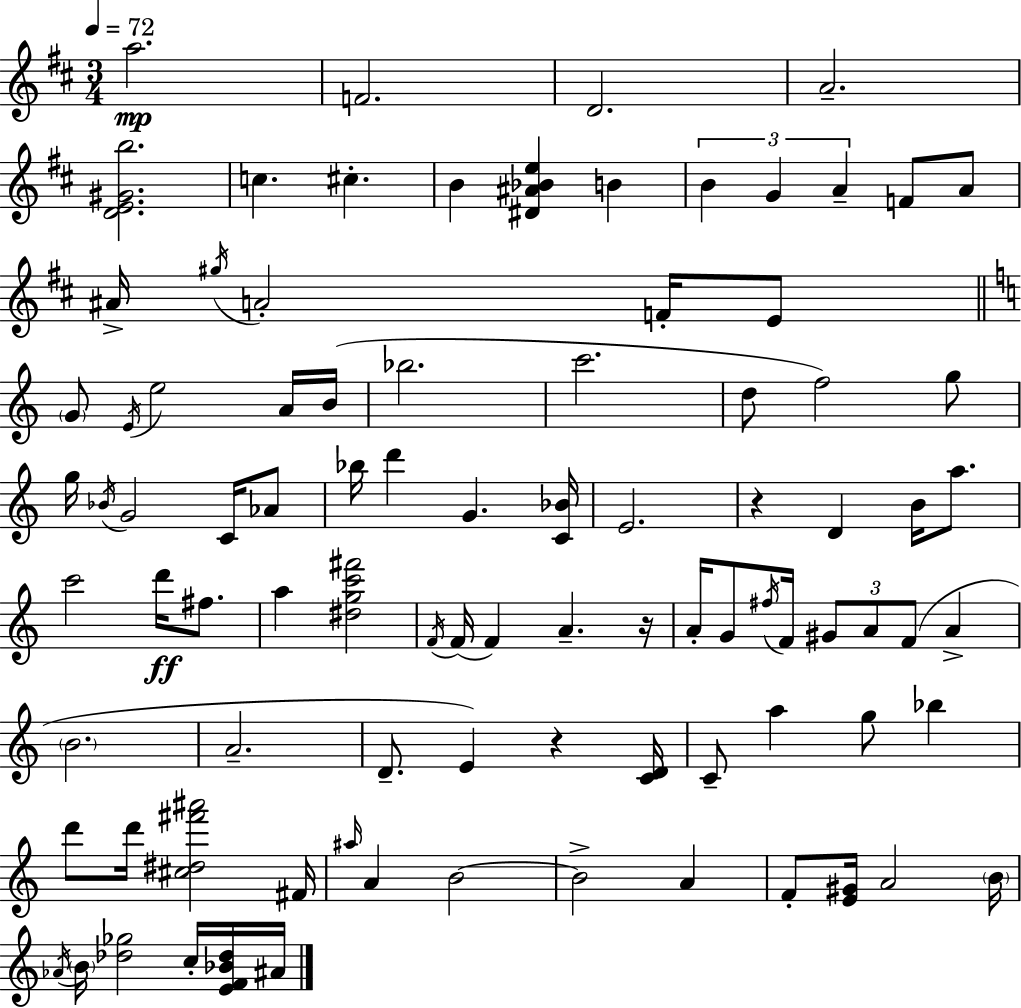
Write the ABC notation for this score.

X:1
T:
M:3/4
L:1/8
Q:1/4=72
K:D
!mp!a6 | =F6 | D6 | !tenuto!A6 |
[DE^Gb]6 | =c3 .^c3 | B2 [^D^A_Be]2 =B2 | (3B2 G2 !tenuto!A2 =F A |
!accent!^A/2 {/^g/2} .=A4 .=F/2 E ||
K:C
G {/E/2} e4 A/2 (B/2 | _b6 | c'6 | d f4) g |
g/2 {/_B/2} G4 C/2 _A | _b/2 d'2 G3 [C_B]/2 | E6 | z2 D2 B/2 a3/2 |
c'4 !ff!d'/2 ^f3/2 | a2 [^dgc'^f']4 | {/F/2} (F/2 F2) !tenuto!A3 z/2 | .A/2 G {/^f/2} =F/2 (3^G A (=F !accent!A2 |
B6 | !tenuto!A6 | !tenuto!D3/2 E2) z2 [CD]/2 | !tenuto!C a2 g _b2 |
d' d'/2 [^c^d^f'^a']4 ^F/2 | {^a/2} =A2 B4- | !accent!B4 A2 | .F [E^G]/2 A4 B/2 |
{/_A/2} B/2 [_d_g]4 .c/2 [EF_B_d]/2 ^A/2 |]